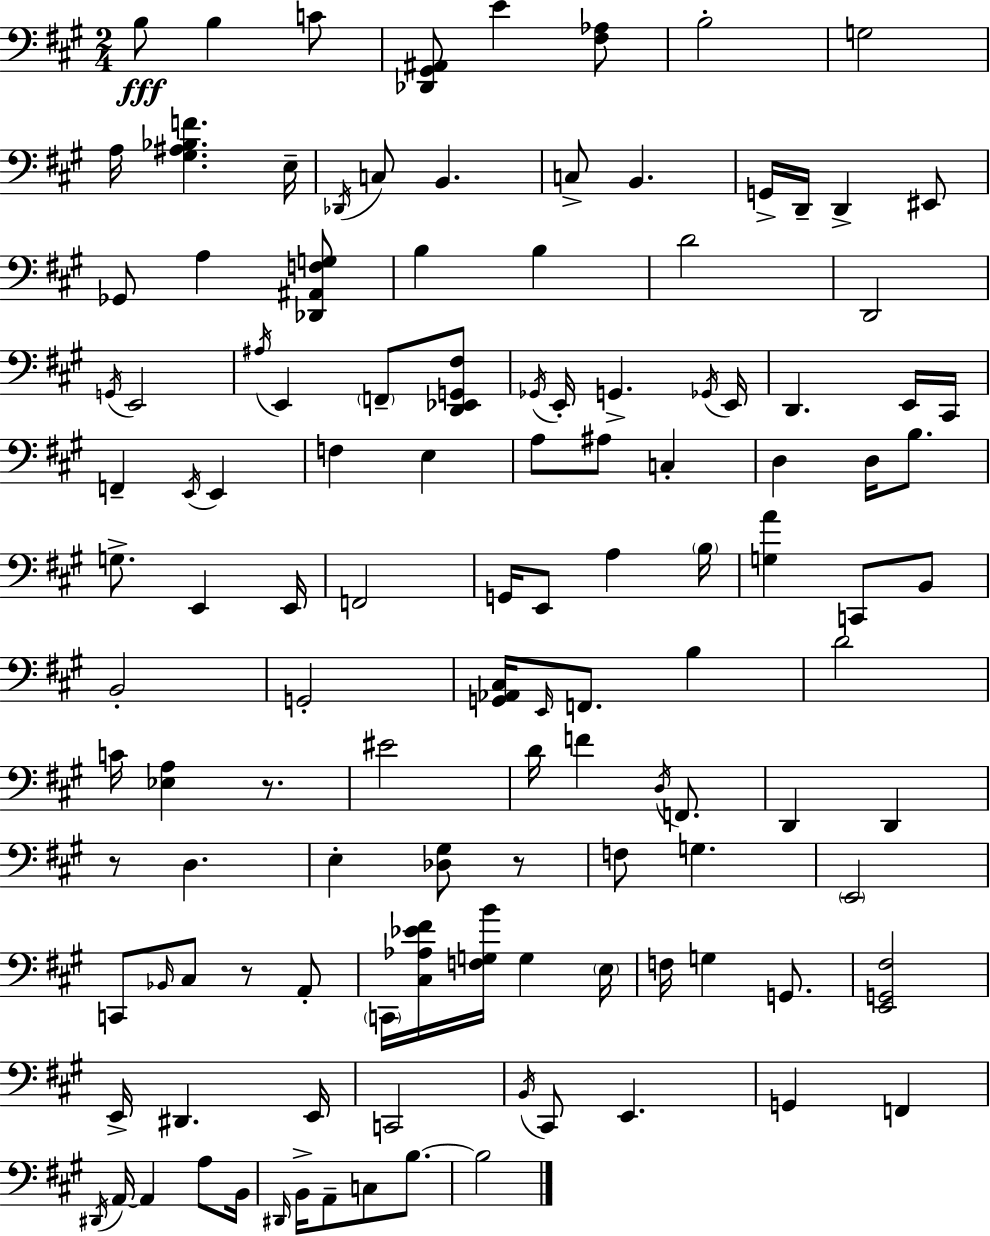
{
  \clef bass
  \numericTimeSignature
  \time 2/4
  \key a \major
  b8\fff b4 c'8 | <des, gis, ais,>8 e'4 <fis aes>8 | b2-. | g2 | \break a16 <gis ais bes f'>4. e16-- | \acciaccatura { des,16 } c8 b,4. | c8-> b,4. | g,16-> d,16-- d,4-> eis,8 | \break ges,8 a4 <des, ais, f g>8 | b4 b4 | d'2 | d,2 | \break \acciaccatura { g,16 } e,2 | \acciaccatura { ais16 } e,4 \parenthesize f,8-- <d, ees, g, fis>8 | \acciaccatura { ges,16 } e,16-. g,4.-> \acciaccatura { ges,16 } e,16 | d,4. e,16 cis,16 | \break f,4-- \acciaccatura { e,16 } e,4 | f4 e4 | a8 ais8 c4-. | d4 d16 b8. | \break g8.-> e,4 e,16 | f,2 | g,16 e,8 a4 \parenthesize b16 | <g a'>4 c,8 b,8 | \break b,2-. | g,2-. | <g, aes, cis>16 \grace { e,16 } f,8. b4 | d'2 | \break c'16 <ees a>4 r8. | eis'2 | d'16 f'4 \acciaccatura { d16 } f,8. | d,4 d,4 | \break r8 d4. | e4-. <des gis>8 r8 | f8 g4. | \parenthesize e,2 | \break c,8 \grace { bes,16 } cis8 r8 a,8-. | \parenthesize c,16 <cis aes ees' fis'>16 <f g b'>16 g4 \parenthesize e16 | f16 g4 g,8. | <e, g, fis>2 | \break e,16-> dis,4. e,16 | c,2 | \acciaccatura { b,16 } cis,8 e,4. | g,4 f,4 | \break \acciaccatura { dis,16 } a,16~ a,4 a8 b,16 | \grace { dis,16 } b,16-> a,8-- c8 b8.~ | b2 | \bar "|."
}